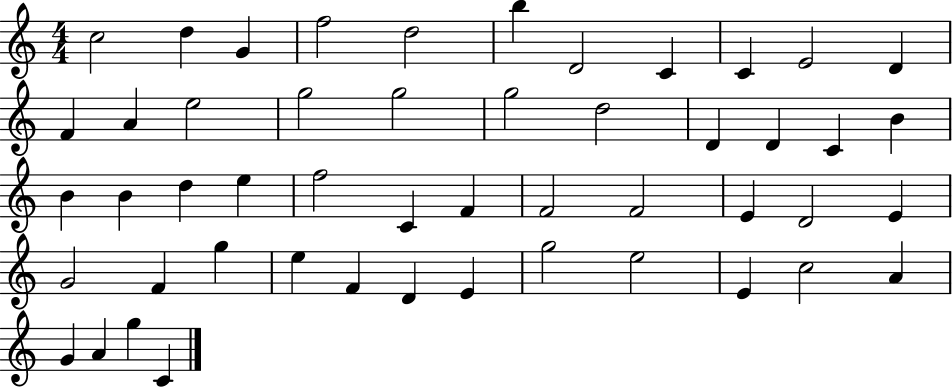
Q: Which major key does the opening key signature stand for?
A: C major